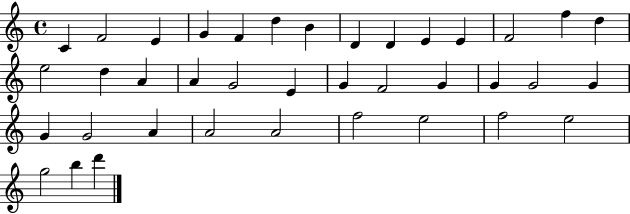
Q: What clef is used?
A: treble